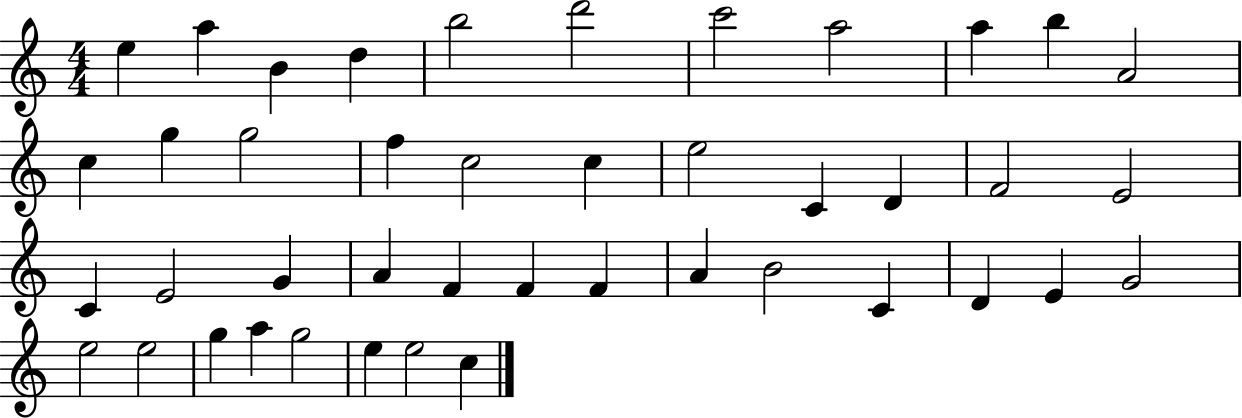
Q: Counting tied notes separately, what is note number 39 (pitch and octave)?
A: A5